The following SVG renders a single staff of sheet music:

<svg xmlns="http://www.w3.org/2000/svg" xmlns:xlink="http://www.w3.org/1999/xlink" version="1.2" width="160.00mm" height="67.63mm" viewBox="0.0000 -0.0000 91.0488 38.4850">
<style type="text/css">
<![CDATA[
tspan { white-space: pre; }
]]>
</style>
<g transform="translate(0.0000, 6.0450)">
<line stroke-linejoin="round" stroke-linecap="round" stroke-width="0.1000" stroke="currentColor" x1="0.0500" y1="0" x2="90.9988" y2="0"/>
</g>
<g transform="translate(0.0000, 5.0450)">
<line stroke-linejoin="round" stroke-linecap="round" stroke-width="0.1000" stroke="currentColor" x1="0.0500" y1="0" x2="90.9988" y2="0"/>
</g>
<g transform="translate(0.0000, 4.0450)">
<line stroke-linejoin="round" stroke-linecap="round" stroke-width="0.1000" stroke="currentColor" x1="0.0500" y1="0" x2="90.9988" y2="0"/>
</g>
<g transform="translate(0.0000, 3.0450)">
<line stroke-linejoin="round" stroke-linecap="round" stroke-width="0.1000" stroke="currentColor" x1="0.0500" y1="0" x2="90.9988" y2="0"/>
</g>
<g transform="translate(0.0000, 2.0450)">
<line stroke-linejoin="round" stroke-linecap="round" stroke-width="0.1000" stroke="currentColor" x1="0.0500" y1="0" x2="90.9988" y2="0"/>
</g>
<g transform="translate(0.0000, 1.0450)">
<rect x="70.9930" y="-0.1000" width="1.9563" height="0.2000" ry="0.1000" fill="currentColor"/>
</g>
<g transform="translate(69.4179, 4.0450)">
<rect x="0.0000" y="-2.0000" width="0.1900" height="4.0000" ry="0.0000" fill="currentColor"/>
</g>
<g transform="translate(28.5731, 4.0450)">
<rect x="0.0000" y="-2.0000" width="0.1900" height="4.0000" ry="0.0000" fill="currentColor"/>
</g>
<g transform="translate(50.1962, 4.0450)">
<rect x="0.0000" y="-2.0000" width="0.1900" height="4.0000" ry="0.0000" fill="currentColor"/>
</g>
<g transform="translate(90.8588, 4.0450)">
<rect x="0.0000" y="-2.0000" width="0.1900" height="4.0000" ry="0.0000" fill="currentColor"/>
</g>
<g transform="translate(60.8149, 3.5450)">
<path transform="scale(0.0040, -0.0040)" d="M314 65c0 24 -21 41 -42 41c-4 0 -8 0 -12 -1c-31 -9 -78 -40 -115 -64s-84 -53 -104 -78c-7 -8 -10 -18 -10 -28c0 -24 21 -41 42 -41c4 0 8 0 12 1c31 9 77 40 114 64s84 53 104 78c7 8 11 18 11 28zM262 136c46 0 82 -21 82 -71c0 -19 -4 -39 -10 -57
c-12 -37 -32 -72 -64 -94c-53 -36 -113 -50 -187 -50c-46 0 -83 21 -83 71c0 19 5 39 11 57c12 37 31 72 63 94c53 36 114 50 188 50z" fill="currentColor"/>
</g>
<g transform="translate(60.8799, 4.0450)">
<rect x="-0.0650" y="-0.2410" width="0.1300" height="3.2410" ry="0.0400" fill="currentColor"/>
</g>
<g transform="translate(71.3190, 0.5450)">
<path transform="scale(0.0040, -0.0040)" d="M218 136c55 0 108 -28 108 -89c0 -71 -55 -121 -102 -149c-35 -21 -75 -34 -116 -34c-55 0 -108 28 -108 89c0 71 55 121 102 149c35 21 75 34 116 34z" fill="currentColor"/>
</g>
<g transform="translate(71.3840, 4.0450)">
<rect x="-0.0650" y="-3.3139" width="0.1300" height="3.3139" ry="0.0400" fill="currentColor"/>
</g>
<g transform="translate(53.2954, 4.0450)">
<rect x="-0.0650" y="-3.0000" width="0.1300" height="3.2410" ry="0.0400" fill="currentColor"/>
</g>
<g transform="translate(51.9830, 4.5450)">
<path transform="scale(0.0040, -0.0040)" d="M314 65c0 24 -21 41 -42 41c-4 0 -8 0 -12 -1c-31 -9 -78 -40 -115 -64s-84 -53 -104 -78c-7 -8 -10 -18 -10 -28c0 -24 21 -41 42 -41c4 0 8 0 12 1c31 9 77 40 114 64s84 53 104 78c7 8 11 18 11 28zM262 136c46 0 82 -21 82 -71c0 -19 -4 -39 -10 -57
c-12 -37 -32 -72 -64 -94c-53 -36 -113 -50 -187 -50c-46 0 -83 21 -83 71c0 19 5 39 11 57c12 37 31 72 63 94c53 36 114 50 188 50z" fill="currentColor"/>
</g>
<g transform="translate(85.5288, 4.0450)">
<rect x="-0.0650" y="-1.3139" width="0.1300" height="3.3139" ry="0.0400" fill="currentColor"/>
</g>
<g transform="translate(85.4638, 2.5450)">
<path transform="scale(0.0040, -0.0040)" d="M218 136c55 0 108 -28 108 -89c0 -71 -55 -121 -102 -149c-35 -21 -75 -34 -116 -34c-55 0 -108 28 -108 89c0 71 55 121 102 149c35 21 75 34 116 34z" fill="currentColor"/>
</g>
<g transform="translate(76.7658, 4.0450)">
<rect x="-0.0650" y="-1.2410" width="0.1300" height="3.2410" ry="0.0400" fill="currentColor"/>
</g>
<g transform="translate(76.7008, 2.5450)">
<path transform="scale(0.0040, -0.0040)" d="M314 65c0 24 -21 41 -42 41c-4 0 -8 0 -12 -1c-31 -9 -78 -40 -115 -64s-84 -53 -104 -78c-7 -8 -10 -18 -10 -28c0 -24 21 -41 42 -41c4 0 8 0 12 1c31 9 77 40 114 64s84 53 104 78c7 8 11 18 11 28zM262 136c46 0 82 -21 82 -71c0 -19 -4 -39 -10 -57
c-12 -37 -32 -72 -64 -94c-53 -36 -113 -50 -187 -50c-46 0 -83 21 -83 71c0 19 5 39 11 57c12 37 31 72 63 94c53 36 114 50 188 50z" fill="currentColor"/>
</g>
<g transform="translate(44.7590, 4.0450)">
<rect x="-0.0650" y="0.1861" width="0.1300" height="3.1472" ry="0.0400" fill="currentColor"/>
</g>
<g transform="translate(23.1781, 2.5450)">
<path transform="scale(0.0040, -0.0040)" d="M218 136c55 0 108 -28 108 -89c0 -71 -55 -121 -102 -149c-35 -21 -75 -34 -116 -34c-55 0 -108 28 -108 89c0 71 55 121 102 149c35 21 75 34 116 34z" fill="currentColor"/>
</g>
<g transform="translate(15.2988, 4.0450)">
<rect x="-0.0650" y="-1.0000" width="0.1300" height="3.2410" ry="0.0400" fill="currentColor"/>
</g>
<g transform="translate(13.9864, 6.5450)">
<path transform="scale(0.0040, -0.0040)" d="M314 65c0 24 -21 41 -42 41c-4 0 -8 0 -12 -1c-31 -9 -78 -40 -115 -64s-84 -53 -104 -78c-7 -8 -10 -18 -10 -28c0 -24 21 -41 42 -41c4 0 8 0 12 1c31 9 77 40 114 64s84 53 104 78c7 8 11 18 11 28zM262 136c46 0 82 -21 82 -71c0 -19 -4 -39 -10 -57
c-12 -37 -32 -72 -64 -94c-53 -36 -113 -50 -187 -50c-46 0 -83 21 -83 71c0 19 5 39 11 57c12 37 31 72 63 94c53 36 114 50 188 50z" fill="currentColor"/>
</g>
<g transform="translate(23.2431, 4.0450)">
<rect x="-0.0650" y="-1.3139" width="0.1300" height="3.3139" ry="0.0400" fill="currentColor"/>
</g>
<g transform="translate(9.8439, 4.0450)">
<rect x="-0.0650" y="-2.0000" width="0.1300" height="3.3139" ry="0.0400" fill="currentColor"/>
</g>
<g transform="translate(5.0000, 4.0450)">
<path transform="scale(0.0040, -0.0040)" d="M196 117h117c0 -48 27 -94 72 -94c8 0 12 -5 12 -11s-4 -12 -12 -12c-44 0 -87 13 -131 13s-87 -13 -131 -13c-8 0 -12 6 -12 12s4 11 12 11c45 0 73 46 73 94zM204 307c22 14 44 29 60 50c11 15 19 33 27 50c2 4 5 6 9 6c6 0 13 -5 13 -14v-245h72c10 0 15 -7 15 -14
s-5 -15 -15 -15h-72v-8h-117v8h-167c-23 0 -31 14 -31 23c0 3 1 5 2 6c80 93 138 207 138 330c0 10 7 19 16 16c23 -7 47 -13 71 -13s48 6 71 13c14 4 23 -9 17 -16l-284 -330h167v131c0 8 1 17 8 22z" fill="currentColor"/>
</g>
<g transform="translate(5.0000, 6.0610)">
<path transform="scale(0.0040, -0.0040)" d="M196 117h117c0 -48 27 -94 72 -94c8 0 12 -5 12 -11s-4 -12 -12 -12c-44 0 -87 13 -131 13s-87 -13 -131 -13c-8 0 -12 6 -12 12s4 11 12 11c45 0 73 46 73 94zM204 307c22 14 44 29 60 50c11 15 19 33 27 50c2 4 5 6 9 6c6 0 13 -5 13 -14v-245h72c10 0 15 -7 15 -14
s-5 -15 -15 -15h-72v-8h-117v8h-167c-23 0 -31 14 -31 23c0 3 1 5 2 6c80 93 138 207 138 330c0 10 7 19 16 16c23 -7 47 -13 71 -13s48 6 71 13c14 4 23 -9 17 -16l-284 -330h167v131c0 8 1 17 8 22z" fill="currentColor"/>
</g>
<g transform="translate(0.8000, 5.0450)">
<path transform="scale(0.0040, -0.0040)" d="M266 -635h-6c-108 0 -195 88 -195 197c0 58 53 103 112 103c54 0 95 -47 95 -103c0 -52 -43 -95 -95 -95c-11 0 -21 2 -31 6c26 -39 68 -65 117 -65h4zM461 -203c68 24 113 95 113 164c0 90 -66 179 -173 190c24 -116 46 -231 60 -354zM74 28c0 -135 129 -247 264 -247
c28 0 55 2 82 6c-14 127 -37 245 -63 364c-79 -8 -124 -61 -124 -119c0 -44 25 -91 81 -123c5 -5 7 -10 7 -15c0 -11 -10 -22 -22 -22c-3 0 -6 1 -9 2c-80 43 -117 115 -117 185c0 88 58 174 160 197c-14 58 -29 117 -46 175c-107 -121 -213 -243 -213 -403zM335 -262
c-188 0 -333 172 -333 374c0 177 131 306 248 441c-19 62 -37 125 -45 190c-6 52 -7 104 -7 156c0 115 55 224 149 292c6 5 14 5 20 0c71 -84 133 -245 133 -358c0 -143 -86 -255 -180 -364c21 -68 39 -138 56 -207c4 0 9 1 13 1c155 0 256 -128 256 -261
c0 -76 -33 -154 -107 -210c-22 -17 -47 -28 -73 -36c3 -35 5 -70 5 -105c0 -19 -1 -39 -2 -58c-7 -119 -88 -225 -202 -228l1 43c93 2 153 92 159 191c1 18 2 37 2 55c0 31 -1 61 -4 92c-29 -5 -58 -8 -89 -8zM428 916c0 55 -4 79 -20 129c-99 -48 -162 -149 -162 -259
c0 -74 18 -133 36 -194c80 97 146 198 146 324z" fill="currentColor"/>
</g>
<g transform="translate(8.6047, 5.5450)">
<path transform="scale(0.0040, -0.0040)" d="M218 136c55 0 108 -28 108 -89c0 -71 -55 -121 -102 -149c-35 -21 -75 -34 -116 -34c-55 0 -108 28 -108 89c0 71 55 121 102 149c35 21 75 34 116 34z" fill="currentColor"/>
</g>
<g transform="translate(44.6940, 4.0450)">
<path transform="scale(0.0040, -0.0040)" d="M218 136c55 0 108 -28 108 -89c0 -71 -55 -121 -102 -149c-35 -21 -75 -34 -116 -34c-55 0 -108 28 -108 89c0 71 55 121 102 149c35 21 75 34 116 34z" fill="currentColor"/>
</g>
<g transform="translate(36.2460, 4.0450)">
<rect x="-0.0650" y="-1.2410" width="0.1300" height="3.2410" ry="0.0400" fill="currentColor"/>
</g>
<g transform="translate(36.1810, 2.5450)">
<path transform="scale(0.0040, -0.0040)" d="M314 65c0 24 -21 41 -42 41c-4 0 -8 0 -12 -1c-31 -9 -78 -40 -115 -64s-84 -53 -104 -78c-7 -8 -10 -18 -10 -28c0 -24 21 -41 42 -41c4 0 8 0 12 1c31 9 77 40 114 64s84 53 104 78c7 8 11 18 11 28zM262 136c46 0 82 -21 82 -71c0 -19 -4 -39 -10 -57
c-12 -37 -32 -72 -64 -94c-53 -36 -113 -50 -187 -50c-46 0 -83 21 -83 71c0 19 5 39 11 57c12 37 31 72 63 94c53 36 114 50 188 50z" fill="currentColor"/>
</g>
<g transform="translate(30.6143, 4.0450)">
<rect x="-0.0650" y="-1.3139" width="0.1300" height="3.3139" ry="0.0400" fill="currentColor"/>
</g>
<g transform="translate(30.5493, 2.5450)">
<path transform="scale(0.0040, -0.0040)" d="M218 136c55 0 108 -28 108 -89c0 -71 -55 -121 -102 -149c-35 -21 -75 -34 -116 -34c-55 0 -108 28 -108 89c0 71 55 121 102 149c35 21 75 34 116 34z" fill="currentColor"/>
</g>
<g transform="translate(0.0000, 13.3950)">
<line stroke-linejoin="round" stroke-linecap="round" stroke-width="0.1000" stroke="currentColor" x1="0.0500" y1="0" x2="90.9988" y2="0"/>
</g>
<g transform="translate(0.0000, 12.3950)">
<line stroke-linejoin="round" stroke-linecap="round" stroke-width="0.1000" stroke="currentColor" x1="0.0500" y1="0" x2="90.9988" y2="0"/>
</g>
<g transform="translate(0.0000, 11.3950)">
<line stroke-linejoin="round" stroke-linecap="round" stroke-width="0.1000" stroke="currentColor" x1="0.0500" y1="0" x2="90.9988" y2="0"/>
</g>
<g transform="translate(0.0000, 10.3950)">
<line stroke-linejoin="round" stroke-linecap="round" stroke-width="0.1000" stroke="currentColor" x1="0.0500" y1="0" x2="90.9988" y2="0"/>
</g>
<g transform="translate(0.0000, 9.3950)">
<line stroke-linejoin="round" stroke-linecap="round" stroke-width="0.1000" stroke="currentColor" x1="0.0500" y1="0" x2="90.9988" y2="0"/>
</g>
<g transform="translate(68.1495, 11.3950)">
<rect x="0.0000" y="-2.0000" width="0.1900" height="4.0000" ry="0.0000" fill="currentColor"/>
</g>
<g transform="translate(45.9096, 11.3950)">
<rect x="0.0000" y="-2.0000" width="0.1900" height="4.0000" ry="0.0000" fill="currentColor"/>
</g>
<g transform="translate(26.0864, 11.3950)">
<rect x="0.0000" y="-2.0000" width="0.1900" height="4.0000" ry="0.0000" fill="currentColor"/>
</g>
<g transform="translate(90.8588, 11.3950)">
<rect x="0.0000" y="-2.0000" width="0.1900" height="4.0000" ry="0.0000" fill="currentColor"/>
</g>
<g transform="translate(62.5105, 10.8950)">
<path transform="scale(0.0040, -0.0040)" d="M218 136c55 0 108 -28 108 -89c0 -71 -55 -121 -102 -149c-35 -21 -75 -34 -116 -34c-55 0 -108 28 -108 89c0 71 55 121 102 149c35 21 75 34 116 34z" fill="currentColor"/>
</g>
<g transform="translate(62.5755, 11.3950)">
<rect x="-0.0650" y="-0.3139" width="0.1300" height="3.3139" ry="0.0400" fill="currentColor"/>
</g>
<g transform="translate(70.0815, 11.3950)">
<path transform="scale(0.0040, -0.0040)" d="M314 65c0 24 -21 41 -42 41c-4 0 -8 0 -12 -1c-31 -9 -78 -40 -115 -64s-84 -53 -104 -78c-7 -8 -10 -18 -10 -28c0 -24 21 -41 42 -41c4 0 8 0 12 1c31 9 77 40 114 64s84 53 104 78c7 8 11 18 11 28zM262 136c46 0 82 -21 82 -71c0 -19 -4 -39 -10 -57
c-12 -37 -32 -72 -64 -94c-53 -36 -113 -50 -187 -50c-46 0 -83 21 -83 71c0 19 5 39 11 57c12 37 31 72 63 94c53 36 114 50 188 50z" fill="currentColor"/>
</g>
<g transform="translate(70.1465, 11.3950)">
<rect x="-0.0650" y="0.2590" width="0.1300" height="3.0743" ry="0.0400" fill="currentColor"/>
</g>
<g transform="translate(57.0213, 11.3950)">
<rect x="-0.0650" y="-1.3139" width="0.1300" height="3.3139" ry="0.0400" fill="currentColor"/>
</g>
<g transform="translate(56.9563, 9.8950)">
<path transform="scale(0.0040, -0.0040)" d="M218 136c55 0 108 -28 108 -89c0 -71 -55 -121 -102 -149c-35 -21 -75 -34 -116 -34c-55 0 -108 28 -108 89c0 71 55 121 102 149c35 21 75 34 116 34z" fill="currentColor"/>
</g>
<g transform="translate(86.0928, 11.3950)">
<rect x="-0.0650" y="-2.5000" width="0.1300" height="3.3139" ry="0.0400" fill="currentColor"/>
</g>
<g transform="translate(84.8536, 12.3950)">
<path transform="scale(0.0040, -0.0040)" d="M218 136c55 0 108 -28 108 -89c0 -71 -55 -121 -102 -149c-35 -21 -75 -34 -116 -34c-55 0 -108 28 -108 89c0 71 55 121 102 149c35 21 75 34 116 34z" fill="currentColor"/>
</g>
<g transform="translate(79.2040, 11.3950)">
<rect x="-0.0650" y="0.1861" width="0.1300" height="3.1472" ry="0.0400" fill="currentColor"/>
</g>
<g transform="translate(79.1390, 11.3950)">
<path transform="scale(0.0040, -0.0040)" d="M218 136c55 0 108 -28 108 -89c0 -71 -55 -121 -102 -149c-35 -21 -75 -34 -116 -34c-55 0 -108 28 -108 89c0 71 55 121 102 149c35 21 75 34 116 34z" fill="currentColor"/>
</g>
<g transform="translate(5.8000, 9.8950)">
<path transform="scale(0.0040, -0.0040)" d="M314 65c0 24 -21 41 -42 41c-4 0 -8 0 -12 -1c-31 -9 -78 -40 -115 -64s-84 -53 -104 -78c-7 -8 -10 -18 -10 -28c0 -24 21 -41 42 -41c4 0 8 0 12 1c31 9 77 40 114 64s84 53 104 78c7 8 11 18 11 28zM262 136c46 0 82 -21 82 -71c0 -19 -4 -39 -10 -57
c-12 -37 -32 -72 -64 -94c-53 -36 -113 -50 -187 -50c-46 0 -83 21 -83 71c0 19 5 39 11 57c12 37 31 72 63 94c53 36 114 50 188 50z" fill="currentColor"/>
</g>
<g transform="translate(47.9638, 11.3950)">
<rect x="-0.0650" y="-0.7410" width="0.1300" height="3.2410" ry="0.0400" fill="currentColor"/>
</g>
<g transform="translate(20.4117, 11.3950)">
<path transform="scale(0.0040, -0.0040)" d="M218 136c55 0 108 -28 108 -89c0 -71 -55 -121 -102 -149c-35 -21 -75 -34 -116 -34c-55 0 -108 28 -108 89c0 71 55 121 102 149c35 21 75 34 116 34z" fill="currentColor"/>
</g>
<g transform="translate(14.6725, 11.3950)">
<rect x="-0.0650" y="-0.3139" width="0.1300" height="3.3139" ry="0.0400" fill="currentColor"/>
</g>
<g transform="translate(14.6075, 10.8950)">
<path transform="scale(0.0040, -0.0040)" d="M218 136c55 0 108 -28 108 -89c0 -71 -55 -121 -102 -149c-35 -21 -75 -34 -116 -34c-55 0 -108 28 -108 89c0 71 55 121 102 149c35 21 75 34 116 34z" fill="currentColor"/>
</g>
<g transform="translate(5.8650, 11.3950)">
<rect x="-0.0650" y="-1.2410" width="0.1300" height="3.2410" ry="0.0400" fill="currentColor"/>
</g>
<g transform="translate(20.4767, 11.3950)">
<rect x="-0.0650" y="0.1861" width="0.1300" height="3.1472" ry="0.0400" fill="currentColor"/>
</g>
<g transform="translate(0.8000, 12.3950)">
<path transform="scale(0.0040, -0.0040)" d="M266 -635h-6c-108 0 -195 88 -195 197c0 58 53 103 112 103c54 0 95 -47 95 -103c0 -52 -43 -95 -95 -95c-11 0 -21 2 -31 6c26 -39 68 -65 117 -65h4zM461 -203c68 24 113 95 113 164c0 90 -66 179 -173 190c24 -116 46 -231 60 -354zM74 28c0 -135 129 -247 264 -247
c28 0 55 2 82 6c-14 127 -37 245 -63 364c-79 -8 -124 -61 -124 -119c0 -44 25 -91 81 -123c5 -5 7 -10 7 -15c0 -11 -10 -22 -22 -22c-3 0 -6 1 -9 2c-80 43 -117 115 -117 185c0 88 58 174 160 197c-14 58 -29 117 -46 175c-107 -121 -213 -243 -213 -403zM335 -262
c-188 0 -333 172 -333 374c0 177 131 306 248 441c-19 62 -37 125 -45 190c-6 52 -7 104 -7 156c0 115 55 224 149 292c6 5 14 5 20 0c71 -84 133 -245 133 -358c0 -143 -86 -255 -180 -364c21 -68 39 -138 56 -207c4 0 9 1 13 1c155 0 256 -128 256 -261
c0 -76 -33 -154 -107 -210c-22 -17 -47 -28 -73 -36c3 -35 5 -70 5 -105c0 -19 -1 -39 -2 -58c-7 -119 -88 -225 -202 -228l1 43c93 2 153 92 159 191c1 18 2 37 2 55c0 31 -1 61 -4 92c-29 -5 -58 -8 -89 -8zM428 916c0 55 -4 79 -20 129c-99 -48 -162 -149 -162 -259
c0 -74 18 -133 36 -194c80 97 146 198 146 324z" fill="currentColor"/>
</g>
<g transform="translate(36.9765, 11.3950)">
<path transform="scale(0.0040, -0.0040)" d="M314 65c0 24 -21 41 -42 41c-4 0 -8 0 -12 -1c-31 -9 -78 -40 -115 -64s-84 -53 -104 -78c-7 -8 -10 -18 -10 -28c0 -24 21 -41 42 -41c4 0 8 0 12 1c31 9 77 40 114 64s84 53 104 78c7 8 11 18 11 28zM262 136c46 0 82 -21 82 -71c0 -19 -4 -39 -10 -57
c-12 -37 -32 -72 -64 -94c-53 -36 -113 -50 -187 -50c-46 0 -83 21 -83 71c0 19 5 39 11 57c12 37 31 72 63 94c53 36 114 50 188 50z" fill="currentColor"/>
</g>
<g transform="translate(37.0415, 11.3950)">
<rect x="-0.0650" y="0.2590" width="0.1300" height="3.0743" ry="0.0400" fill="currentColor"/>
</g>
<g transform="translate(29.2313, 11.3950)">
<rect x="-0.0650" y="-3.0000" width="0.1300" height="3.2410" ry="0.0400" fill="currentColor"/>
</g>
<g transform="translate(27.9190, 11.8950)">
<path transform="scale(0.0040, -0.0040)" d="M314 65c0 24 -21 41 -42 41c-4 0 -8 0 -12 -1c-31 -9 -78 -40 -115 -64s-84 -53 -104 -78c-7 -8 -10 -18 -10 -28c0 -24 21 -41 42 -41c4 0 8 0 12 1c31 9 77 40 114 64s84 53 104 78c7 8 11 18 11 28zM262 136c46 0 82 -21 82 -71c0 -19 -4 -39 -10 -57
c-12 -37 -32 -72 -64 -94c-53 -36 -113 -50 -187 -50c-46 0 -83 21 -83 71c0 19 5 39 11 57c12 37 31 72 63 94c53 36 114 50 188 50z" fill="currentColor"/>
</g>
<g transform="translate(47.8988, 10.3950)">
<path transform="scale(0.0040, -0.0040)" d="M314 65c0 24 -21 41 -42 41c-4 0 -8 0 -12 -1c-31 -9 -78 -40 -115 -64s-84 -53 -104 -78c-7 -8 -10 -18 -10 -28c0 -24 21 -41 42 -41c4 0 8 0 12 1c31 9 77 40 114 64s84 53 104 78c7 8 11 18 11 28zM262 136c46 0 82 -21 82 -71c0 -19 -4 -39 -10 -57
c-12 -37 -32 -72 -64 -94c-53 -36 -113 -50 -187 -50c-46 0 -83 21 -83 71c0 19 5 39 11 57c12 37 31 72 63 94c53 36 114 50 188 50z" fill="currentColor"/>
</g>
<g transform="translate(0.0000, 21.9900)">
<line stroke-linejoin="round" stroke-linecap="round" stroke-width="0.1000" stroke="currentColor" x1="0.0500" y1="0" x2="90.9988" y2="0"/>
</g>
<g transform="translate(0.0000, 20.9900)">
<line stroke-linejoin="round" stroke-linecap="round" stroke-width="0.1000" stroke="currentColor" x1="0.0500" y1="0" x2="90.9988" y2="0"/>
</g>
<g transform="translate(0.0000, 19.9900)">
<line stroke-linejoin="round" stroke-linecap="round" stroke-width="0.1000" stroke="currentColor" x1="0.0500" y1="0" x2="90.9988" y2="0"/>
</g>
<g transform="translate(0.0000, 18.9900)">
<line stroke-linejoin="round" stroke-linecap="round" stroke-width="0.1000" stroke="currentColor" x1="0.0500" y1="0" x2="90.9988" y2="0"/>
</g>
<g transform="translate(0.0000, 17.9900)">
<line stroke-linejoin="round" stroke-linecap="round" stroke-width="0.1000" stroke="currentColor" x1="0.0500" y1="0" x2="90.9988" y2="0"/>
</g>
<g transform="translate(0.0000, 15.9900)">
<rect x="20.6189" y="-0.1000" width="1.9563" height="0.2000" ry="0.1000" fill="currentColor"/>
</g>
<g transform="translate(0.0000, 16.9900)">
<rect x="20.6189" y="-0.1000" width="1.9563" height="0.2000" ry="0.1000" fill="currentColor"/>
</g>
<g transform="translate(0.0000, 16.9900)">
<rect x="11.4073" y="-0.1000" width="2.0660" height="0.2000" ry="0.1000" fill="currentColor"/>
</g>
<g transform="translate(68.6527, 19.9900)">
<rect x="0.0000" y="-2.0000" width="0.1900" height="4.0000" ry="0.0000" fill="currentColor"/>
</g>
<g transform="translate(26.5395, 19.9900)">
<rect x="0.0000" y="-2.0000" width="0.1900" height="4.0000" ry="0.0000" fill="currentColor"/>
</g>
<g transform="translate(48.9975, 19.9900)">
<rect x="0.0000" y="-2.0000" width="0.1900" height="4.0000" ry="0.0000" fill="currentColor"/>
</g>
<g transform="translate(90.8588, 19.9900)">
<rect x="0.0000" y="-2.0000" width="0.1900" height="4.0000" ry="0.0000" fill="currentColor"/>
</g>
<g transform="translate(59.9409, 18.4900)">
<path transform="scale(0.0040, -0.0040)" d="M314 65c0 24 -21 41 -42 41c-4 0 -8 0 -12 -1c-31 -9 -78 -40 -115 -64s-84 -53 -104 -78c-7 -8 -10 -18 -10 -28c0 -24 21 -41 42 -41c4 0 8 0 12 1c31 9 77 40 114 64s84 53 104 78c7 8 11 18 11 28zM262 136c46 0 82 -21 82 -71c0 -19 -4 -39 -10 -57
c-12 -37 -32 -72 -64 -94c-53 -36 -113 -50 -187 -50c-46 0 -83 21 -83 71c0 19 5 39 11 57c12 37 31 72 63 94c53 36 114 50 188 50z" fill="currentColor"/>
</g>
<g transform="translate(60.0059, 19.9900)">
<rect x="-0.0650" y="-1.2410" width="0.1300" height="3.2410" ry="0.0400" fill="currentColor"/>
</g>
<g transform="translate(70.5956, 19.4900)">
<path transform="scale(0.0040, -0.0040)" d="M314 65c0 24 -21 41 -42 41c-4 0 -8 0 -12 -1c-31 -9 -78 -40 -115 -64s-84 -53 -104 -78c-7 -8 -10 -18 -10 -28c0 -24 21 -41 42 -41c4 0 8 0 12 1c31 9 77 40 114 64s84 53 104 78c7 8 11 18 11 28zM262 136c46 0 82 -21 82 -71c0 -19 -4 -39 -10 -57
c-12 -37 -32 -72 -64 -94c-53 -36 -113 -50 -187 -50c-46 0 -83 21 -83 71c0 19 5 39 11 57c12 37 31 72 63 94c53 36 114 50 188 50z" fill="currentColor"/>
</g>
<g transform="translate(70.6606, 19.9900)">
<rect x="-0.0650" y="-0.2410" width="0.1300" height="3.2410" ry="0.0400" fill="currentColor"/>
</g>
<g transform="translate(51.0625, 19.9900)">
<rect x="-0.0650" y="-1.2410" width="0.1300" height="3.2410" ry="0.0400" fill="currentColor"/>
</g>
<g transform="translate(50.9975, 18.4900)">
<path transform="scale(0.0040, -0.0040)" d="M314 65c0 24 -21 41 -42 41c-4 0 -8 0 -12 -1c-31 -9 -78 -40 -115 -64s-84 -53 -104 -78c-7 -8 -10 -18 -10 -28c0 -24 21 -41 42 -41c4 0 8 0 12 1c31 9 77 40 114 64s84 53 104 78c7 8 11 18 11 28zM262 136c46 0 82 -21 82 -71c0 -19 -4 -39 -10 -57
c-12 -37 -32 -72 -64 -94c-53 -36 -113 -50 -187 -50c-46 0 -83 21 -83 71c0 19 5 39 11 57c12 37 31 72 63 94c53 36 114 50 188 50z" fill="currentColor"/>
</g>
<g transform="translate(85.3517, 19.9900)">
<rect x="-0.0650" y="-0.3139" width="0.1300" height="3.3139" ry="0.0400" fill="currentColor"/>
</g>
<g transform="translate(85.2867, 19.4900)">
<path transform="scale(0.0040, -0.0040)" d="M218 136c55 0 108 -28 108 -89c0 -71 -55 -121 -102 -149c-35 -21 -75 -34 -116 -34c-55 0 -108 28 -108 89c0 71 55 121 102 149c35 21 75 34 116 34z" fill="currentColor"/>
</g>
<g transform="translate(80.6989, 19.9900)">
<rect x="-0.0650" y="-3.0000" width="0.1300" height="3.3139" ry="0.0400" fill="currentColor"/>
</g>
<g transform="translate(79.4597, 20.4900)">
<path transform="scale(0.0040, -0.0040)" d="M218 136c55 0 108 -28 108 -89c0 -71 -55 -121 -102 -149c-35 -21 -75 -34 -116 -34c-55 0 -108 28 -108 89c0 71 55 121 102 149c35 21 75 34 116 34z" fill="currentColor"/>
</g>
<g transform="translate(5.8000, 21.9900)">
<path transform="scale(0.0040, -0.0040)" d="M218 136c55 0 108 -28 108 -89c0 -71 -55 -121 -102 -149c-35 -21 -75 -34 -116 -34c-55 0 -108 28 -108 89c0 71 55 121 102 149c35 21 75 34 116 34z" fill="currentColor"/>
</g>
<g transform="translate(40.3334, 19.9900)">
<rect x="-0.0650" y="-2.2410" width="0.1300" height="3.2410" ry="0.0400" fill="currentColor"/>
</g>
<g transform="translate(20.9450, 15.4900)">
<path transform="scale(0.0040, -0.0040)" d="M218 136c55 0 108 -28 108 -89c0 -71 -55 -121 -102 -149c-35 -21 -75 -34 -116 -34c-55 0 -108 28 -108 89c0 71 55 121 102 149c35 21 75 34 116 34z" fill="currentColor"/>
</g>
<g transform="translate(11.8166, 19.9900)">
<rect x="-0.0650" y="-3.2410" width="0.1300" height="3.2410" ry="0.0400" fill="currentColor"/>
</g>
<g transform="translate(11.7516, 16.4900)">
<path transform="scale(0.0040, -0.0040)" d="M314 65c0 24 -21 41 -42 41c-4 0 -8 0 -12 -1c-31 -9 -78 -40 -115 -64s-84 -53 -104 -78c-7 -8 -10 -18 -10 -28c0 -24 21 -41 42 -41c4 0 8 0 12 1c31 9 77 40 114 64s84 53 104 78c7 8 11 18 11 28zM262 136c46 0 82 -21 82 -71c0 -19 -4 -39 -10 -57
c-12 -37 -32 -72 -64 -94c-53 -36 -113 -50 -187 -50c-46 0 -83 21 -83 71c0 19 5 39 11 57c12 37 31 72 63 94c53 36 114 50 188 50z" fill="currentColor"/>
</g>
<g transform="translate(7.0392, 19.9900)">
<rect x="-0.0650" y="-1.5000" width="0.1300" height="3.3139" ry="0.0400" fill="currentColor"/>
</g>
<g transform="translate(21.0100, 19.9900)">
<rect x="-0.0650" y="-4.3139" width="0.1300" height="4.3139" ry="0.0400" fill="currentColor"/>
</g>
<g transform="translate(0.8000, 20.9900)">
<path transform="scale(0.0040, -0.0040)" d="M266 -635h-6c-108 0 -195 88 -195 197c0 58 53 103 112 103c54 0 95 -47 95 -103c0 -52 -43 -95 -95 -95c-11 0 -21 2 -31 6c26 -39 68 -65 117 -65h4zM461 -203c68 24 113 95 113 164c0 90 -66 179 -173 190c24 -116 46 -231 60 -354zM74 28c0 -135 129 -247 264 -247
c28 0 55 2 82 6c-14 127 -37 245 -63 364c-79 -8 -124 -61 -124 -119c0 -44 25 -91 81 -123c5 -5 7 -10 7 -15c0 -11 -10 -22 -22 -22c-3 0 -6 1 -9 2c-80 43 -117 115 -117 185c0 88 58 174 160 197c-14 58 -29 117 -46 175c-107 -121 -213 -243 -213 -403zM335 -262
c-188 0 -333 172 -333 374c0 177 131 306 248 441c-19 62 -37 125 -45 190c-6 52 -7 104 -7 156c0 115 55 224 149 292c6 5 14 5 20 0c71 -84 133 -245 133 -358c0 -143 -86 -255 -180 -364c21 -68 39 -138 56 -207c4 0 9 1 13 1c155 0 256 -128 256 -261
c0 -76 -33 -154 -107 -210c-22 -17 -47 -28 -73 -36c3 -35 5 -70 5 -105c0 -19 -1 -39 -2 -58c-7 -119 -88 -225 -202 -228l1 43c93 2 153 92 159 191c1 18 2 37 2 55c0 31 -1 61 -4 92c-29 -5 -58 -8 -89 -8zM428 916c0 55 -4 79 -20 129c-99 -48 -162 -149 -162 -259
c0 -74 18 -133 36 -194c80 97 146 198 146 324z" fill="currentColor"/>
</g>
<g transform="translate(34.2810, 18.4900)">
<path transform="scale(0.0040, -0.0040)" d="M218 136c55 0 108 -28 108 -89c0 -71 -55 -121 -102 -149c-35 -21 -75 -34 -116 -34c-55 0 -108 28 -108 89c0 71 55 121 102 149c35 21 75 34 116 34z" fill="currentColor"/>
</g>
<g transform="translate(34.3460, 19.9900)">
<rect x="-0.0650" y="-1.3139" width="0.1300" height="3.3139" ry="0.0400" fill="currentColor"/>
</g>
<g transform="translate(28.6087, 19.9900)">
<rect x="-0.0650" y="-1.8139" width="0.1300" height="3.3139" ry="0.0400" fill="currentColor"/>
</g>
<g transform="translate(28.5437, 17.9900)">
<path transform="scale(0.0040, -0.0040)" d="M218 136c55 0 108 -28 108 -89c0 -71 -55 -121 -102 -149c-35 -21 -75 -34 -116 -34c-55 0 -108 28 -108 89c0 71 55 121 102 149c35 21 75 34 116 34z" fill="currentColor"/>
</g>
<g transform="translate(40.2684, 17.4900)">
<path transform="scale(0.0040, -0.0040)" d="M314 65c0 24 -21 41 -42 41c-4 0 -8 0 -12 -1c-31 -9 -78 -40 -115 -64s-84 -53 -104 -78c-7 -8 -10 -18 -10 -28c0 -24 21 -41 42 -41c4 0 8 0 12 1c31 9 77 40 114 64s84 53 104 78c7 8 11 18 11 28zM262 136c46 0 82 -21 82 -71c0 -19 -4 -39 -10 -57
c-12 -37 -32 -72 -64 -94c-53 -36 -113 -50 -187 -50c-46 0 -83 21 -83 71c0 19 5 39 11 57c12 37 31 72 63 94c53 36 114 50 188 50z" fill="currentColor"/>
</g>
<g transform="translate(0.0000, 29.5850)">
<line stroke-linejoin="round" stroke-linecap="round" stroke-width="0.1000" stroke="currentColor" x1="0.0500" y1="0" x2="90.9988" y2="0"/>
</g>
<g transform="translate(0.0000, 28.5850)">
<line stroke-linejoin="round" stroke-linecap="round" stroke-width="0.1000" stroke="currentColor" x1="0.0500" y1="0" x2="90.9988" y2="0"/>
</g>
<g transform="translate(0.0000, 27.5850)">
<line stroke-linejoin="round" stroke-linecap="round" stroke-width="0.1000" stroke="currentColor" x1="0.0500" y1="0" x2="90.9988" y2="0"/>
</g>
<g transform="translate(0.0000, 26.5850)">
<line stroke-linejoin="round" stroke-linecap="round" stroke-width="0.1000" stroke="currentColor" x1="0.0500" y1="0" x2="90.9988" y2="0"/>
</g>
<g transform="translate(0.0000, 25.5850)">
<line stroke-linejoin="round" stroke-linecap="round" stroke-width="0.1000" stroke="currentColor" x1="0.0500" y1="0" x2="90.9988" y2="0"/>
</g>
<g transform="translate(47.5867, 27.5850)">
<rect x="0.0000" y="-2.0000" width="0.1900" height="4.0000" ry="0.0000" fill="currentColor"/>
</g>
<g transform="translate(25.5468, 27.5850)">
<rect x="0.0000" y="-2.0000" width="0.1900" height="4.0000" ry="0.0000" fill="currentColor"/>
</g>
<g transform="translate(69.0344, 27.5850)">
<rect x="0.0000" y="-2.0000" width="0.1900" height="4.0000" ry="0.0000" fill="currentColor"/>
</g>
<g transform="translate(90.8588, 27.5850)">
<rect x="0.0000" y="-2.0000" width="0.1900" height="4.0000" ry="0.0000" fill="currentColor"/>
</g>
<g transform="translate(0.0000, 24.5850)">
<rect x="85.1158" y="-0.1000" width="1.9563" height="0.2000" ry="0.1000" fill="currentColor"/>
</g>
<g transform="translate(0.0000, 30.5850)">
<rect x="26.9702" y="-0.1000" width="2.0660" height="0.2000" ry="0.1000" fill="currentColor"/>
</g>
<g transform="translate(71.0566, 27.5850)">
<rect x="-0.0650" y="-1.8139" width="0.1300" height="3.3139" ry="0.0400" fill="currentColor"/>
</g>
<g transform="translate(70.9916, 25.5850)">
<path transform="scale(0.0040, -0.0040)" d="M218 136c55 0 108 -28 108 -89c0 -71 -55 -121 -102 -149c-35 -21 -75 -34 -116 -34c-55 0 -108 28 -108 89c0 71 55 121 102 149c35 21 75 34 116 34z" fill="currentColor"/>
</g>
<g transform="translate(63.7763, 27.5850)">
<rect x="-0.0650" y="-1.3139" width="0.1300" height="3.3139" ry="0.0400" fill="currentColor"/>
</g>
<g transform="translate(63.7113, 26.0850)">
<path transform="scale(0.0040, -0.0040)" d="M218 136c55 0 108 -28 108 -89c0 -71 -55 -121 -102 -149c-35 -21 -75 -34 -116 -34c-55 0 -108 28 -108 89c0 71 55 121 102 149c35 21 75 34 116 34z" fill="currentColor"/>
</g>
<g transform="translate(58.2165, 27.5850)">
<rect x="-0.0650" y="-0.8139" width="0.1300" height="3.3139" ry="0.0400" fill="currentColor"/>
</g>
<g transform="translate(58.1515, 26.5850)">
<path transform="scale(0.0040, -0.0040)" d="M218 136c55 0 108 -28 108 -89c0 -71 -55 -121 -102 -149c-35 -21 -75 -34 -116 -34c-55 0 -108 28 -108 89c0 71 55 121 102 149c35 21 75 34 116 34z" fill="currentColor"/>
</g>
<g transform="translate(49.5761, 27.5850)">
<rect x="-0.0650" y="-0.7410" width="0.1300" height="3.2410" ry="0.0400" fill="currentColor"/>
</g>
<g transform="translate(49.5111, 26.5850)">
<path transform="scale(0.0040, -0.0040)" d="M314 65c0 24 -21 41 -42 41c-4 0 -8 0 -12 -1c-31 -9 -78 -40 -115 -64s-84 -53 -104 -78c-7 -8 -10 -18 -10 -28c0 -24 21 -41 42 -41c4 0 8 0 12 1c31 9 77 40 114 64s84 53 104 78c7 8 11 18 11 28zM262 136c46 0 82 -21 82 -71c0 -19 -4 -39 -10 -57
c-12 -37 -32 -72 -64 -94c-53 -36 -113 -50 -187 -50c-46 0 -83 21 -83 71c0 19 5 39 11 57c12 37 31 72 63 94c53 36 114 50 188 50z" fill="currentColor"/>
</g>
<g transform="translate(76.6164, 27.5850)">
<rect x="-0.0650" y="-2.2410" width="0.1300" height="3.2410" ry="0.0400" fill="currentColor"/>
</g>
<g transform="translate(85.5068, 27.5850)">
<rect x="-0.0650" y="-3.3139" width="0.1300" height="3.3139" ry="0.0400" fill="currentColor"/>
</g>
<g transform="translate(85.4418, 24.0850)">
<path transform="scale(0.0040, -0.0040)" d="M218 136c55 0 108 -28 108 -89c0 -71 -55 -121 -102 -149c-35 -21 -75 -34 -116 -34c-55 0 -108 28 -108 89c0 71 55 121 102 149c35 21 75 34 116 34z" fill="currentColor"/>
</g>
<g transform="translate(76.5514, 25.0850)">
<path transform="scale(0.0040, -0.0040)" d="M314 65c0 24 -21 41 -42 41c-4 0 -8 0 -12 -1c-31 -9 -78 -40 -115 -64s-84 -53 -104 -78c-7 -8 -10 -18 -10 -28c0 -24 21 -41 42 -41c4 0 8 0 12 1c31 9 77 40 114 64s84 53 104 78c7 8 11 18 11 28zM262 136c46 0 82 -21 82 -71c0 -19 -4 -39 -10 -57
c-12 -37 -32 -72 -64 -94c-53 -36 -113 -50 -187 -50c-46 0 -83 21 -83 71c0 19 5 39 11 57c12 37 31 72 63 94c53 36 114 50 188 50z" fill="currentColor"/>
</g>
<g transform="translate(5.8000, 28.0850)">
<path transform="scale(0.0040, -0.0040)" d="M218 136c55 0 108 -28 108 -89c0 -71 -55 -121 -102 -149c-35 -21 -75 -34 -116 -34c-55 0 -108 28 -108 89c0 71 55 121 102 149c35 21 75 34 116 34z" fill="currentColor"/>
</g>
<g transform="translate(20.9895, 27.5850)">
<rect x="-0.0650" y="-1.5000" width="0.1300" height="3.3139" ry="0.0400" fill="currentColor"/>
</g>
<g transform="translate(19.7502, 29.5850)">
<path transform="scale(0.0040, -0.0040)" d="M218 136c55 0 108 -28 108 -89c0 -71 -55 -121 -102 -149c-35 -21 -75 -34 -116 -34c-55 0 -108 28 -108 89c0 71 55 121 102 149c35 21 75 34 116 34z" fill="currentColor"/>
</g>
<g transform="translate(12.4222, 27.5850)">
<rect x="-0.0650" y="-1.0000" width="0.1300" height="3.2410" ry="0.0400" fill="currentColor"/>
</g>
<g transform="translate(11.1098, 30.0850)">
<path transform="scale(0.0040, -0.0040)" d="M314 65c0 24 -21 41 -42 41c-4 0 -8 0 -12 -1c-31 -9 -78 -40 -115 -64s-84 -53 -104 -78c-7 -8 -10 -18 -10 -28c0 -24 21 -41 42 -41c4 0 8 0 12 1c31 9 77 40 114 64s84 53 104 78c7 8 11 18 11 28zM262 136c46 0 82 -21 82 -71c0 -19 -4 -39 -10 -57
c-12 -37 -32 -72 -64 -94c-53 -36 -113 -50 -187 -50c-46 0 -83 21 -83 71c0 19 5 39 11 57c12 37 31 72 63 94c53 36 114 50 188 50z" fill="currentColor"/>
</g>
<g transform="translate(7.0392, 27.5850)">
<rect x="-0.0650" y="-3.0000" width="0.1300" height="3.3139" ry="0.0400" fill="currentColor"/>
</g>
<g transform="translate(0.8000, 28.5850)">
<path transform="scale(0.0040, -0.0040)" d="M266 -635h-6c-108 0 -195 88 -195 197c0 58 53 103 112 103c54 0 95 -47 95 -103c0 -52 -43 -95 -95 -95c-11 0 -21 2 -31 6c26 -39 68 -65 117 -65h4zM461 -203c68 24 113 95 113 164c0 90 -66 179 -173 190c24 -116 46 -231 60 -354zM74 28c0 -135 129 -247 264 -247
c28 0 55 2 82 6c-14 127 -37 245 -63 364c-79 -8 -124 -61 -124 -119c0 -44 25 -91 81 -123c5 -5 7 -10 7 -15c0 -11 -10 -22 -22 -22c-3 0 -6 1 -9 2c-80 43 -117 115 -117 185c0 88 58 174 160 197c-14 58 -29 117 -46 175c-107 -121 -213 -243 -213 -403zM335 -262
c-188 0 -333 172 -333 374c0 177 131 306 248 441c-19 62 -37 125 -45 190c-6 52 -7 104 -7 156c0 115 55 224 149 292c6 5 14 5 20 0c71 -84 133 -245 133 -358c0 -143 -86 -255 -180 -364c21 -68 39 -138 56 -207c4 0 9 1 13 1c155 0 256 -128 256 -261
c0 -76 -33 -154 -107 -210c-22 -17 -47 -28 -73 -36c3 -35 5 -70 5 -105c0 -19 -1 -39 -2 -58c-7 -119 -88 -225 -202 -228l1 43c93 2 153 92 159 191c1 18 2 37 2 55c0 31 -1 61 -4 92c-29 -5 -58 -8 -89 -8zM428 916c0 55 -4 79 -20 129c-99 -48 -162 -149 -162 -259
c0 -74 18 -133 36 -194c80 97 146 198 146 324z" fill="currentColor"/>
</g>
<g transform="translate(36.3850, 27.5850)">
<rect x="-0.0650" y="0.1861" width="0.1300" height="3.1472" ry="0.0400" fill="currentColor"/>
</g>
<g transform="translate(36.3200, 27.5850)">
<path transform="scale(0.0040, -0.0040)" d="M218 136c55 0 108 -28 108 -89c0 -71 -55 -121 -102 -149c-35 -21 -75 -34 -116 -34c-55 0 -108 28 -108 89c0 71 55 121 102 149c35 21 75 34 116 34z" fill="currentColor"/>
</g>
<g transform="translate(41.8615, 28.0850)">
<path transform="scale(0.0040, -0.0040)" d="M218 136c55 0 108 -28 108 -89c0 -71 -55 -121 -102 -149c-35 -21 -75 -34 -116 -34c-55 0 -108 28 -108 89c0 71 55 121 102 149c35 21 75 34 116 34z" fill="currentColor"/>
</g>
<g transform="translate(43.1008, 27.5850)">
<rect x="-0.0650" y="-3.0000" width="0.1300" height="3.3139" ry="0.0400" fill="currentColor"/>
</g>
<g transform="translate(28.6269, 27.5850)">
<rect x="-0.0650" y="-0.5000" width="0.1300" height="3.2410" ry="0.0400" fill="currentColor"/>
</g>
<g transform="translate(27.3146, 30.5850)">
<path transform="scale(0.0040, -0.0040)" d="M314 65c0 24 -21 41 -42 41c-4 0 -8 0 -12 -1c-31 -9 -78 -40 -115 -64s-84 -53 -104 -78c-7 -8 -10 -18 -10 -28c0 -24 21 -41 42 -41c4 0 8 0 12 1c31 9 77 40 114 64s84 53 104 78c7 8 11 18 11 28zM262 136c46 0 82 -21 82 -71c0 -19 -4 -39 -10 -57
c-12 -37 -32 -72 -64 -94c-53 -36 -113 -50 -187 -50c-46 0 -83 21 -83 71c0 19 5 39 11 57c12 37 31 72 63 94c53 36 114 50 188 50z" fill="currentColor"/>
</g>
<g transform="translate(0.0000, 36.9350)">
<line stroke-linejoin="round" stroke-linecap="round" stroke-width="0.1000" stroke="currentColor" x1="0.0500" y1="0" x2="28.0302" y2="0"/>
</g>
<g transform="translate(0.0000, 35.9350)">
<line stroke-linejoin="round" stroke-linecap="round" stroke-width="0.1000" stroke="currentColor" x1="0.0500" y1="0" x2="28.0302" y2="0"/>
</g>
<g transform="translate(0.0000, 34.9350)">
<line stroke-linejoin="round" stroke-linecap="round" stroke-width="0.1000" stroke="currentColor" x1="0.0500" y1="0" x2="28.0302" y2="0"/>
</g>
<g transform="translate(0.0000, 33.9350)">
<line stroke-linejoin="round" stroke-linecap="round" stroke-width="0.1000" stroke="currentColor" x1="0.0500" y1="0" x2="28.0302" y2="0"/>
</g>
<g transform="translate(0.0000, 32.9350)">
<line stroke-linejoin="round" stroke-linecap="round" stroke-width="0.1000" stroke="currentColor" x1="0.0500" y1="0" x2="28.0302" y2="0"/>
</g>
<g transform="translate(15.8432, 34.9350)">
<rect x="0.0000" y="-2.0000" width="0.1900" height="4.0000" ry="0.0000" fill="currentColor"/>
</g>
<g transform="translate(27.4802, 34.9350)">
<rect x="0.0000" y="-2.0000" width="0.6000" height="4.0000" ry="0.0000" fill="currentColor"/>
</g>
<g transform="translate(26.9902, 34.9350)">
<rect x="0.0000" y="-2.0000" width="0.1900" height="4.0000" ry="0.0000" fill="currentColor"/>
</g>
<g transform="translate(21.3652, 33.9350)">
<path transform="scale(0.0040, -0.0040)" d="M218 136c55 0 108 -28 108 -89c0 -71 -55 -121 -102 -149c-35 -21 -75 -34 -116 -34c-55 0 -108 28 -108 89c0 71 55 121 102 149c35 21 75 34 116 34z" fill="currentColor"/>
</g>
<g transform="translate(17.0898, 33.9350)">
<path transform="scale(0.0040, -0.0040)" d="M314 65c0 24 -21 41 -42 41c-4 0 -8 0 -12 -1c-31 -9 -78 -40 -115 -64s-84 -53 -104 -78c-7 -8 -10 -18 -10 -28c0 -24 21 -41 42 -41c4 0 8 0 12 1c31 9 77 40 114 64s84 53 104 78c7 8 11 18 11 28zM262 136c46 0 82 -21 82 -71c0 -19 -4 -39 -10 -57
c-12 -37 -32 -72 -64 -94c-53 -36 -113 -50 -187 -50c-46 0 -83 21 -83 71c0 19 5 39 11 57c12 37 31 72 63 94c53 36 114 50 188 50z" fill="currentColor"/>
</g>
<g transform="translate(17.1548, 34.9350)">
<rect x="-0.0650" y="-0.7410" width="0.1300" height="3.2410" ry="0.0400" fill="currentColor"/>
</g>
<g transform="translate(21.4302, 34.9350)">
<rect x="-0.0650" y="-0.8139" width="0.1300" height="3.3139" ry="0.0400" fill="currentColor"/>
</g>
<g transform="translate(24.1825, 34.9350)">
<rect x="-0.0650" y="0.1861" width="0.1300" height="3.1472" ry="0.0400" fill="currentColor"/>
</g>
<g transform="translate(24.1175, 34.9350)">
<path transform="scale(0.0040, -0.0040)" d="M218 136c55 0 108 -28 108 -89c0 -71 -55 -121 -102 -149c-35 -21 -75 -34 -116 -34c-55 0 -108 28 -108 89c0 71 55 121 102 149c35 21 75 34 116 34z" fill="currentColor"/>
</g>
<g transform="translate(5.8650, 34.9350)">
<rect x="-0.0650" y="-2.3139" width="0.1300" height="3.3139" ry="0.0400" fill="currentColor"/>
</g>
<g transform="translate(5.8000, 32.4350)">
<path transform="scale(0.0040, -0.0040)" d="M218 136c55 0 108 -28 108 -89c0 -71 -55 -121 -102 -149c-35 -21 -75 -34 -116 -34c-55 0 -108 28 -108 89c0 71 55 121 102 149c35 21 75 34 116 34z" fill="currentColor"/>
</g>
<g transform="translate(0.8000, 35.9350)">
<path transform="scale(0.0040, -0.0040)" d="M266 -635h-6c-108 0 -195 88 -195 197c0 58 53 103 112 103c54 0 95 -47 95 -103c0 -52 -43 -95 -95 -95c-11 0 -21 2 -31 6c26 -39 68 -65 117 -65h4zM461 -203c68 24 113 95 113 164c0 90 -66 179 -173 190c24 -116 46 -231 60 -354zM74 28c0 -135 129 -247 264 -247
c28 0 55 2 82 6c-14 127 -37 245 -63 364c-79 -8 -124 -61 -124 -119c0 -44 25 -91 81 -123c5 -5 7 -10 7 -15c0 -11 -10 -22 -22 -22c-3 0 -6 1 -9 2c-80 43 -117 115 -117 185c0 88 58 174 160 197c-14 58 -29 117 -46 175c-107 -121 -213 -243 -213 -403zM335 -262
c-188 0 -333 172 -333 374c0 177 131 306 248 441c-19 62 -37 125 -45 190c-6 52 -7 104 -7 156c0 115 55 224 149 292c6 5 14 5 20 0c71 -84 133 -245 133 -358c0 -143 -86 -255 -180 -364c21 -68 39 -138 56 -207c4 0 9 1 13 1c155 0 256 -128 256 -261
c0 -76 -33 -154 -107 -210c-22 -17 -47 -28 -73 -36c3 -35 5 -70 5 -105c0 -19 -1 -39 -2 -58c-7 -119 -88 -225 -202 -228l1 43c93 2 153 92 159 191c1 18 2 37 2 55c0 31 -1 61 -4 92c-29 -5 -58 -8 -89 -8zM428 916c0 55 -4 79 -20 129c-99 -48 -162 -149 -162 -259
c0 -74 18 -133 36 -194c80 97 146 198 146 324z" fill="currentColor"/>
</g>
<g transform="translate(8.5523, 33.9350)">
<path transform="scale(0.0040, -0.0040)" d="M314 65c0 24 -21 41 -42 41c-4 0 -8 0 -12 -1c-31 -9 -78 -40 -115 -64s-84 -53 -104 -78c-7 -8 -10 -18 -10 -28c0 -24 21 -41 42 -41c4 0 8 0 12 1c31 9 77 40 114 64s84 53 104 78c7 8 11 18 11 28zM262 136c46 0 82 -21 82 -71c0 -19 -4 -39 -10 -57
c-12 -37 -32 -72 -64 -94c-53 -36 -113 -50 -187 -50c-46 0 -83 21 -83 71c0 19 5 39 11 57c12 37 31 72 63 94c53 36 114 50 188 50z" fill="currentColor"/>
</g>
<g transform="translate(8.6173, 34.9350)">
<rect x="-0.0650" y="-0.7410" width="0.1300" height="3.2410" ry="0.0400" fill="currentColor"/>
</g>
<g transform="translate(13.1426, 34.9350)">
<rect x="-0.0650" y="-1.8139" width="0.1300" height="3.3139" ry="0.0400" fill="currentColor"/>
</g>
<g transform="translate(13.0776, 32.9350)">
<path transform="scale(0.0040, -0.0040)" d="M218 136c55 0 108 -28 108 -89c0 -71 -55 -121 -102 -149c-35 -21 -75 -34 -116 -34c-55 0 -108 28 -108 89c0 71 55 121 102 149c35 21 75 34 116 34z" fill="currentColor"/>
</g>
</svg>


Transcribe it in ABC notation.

X:1
T:
M:4/4
L:1/8
K:C
F2 D4 e2 | e2 e4 B2 | A4 c4 | b2 e4 e2 |
e4 c2 B2 | A4 B4 | d4 e2 c2 | B4 B2 G2 |
E2 b4 d'2 | f2 e2 g4 | e4 e4 | c4 A2 c2 |
A2 D4 E2 | C4 B2 A2 | d4 d2 e2 | f2 g4 b2 |
g2 d4 f2 | d4 d2 B2 |]